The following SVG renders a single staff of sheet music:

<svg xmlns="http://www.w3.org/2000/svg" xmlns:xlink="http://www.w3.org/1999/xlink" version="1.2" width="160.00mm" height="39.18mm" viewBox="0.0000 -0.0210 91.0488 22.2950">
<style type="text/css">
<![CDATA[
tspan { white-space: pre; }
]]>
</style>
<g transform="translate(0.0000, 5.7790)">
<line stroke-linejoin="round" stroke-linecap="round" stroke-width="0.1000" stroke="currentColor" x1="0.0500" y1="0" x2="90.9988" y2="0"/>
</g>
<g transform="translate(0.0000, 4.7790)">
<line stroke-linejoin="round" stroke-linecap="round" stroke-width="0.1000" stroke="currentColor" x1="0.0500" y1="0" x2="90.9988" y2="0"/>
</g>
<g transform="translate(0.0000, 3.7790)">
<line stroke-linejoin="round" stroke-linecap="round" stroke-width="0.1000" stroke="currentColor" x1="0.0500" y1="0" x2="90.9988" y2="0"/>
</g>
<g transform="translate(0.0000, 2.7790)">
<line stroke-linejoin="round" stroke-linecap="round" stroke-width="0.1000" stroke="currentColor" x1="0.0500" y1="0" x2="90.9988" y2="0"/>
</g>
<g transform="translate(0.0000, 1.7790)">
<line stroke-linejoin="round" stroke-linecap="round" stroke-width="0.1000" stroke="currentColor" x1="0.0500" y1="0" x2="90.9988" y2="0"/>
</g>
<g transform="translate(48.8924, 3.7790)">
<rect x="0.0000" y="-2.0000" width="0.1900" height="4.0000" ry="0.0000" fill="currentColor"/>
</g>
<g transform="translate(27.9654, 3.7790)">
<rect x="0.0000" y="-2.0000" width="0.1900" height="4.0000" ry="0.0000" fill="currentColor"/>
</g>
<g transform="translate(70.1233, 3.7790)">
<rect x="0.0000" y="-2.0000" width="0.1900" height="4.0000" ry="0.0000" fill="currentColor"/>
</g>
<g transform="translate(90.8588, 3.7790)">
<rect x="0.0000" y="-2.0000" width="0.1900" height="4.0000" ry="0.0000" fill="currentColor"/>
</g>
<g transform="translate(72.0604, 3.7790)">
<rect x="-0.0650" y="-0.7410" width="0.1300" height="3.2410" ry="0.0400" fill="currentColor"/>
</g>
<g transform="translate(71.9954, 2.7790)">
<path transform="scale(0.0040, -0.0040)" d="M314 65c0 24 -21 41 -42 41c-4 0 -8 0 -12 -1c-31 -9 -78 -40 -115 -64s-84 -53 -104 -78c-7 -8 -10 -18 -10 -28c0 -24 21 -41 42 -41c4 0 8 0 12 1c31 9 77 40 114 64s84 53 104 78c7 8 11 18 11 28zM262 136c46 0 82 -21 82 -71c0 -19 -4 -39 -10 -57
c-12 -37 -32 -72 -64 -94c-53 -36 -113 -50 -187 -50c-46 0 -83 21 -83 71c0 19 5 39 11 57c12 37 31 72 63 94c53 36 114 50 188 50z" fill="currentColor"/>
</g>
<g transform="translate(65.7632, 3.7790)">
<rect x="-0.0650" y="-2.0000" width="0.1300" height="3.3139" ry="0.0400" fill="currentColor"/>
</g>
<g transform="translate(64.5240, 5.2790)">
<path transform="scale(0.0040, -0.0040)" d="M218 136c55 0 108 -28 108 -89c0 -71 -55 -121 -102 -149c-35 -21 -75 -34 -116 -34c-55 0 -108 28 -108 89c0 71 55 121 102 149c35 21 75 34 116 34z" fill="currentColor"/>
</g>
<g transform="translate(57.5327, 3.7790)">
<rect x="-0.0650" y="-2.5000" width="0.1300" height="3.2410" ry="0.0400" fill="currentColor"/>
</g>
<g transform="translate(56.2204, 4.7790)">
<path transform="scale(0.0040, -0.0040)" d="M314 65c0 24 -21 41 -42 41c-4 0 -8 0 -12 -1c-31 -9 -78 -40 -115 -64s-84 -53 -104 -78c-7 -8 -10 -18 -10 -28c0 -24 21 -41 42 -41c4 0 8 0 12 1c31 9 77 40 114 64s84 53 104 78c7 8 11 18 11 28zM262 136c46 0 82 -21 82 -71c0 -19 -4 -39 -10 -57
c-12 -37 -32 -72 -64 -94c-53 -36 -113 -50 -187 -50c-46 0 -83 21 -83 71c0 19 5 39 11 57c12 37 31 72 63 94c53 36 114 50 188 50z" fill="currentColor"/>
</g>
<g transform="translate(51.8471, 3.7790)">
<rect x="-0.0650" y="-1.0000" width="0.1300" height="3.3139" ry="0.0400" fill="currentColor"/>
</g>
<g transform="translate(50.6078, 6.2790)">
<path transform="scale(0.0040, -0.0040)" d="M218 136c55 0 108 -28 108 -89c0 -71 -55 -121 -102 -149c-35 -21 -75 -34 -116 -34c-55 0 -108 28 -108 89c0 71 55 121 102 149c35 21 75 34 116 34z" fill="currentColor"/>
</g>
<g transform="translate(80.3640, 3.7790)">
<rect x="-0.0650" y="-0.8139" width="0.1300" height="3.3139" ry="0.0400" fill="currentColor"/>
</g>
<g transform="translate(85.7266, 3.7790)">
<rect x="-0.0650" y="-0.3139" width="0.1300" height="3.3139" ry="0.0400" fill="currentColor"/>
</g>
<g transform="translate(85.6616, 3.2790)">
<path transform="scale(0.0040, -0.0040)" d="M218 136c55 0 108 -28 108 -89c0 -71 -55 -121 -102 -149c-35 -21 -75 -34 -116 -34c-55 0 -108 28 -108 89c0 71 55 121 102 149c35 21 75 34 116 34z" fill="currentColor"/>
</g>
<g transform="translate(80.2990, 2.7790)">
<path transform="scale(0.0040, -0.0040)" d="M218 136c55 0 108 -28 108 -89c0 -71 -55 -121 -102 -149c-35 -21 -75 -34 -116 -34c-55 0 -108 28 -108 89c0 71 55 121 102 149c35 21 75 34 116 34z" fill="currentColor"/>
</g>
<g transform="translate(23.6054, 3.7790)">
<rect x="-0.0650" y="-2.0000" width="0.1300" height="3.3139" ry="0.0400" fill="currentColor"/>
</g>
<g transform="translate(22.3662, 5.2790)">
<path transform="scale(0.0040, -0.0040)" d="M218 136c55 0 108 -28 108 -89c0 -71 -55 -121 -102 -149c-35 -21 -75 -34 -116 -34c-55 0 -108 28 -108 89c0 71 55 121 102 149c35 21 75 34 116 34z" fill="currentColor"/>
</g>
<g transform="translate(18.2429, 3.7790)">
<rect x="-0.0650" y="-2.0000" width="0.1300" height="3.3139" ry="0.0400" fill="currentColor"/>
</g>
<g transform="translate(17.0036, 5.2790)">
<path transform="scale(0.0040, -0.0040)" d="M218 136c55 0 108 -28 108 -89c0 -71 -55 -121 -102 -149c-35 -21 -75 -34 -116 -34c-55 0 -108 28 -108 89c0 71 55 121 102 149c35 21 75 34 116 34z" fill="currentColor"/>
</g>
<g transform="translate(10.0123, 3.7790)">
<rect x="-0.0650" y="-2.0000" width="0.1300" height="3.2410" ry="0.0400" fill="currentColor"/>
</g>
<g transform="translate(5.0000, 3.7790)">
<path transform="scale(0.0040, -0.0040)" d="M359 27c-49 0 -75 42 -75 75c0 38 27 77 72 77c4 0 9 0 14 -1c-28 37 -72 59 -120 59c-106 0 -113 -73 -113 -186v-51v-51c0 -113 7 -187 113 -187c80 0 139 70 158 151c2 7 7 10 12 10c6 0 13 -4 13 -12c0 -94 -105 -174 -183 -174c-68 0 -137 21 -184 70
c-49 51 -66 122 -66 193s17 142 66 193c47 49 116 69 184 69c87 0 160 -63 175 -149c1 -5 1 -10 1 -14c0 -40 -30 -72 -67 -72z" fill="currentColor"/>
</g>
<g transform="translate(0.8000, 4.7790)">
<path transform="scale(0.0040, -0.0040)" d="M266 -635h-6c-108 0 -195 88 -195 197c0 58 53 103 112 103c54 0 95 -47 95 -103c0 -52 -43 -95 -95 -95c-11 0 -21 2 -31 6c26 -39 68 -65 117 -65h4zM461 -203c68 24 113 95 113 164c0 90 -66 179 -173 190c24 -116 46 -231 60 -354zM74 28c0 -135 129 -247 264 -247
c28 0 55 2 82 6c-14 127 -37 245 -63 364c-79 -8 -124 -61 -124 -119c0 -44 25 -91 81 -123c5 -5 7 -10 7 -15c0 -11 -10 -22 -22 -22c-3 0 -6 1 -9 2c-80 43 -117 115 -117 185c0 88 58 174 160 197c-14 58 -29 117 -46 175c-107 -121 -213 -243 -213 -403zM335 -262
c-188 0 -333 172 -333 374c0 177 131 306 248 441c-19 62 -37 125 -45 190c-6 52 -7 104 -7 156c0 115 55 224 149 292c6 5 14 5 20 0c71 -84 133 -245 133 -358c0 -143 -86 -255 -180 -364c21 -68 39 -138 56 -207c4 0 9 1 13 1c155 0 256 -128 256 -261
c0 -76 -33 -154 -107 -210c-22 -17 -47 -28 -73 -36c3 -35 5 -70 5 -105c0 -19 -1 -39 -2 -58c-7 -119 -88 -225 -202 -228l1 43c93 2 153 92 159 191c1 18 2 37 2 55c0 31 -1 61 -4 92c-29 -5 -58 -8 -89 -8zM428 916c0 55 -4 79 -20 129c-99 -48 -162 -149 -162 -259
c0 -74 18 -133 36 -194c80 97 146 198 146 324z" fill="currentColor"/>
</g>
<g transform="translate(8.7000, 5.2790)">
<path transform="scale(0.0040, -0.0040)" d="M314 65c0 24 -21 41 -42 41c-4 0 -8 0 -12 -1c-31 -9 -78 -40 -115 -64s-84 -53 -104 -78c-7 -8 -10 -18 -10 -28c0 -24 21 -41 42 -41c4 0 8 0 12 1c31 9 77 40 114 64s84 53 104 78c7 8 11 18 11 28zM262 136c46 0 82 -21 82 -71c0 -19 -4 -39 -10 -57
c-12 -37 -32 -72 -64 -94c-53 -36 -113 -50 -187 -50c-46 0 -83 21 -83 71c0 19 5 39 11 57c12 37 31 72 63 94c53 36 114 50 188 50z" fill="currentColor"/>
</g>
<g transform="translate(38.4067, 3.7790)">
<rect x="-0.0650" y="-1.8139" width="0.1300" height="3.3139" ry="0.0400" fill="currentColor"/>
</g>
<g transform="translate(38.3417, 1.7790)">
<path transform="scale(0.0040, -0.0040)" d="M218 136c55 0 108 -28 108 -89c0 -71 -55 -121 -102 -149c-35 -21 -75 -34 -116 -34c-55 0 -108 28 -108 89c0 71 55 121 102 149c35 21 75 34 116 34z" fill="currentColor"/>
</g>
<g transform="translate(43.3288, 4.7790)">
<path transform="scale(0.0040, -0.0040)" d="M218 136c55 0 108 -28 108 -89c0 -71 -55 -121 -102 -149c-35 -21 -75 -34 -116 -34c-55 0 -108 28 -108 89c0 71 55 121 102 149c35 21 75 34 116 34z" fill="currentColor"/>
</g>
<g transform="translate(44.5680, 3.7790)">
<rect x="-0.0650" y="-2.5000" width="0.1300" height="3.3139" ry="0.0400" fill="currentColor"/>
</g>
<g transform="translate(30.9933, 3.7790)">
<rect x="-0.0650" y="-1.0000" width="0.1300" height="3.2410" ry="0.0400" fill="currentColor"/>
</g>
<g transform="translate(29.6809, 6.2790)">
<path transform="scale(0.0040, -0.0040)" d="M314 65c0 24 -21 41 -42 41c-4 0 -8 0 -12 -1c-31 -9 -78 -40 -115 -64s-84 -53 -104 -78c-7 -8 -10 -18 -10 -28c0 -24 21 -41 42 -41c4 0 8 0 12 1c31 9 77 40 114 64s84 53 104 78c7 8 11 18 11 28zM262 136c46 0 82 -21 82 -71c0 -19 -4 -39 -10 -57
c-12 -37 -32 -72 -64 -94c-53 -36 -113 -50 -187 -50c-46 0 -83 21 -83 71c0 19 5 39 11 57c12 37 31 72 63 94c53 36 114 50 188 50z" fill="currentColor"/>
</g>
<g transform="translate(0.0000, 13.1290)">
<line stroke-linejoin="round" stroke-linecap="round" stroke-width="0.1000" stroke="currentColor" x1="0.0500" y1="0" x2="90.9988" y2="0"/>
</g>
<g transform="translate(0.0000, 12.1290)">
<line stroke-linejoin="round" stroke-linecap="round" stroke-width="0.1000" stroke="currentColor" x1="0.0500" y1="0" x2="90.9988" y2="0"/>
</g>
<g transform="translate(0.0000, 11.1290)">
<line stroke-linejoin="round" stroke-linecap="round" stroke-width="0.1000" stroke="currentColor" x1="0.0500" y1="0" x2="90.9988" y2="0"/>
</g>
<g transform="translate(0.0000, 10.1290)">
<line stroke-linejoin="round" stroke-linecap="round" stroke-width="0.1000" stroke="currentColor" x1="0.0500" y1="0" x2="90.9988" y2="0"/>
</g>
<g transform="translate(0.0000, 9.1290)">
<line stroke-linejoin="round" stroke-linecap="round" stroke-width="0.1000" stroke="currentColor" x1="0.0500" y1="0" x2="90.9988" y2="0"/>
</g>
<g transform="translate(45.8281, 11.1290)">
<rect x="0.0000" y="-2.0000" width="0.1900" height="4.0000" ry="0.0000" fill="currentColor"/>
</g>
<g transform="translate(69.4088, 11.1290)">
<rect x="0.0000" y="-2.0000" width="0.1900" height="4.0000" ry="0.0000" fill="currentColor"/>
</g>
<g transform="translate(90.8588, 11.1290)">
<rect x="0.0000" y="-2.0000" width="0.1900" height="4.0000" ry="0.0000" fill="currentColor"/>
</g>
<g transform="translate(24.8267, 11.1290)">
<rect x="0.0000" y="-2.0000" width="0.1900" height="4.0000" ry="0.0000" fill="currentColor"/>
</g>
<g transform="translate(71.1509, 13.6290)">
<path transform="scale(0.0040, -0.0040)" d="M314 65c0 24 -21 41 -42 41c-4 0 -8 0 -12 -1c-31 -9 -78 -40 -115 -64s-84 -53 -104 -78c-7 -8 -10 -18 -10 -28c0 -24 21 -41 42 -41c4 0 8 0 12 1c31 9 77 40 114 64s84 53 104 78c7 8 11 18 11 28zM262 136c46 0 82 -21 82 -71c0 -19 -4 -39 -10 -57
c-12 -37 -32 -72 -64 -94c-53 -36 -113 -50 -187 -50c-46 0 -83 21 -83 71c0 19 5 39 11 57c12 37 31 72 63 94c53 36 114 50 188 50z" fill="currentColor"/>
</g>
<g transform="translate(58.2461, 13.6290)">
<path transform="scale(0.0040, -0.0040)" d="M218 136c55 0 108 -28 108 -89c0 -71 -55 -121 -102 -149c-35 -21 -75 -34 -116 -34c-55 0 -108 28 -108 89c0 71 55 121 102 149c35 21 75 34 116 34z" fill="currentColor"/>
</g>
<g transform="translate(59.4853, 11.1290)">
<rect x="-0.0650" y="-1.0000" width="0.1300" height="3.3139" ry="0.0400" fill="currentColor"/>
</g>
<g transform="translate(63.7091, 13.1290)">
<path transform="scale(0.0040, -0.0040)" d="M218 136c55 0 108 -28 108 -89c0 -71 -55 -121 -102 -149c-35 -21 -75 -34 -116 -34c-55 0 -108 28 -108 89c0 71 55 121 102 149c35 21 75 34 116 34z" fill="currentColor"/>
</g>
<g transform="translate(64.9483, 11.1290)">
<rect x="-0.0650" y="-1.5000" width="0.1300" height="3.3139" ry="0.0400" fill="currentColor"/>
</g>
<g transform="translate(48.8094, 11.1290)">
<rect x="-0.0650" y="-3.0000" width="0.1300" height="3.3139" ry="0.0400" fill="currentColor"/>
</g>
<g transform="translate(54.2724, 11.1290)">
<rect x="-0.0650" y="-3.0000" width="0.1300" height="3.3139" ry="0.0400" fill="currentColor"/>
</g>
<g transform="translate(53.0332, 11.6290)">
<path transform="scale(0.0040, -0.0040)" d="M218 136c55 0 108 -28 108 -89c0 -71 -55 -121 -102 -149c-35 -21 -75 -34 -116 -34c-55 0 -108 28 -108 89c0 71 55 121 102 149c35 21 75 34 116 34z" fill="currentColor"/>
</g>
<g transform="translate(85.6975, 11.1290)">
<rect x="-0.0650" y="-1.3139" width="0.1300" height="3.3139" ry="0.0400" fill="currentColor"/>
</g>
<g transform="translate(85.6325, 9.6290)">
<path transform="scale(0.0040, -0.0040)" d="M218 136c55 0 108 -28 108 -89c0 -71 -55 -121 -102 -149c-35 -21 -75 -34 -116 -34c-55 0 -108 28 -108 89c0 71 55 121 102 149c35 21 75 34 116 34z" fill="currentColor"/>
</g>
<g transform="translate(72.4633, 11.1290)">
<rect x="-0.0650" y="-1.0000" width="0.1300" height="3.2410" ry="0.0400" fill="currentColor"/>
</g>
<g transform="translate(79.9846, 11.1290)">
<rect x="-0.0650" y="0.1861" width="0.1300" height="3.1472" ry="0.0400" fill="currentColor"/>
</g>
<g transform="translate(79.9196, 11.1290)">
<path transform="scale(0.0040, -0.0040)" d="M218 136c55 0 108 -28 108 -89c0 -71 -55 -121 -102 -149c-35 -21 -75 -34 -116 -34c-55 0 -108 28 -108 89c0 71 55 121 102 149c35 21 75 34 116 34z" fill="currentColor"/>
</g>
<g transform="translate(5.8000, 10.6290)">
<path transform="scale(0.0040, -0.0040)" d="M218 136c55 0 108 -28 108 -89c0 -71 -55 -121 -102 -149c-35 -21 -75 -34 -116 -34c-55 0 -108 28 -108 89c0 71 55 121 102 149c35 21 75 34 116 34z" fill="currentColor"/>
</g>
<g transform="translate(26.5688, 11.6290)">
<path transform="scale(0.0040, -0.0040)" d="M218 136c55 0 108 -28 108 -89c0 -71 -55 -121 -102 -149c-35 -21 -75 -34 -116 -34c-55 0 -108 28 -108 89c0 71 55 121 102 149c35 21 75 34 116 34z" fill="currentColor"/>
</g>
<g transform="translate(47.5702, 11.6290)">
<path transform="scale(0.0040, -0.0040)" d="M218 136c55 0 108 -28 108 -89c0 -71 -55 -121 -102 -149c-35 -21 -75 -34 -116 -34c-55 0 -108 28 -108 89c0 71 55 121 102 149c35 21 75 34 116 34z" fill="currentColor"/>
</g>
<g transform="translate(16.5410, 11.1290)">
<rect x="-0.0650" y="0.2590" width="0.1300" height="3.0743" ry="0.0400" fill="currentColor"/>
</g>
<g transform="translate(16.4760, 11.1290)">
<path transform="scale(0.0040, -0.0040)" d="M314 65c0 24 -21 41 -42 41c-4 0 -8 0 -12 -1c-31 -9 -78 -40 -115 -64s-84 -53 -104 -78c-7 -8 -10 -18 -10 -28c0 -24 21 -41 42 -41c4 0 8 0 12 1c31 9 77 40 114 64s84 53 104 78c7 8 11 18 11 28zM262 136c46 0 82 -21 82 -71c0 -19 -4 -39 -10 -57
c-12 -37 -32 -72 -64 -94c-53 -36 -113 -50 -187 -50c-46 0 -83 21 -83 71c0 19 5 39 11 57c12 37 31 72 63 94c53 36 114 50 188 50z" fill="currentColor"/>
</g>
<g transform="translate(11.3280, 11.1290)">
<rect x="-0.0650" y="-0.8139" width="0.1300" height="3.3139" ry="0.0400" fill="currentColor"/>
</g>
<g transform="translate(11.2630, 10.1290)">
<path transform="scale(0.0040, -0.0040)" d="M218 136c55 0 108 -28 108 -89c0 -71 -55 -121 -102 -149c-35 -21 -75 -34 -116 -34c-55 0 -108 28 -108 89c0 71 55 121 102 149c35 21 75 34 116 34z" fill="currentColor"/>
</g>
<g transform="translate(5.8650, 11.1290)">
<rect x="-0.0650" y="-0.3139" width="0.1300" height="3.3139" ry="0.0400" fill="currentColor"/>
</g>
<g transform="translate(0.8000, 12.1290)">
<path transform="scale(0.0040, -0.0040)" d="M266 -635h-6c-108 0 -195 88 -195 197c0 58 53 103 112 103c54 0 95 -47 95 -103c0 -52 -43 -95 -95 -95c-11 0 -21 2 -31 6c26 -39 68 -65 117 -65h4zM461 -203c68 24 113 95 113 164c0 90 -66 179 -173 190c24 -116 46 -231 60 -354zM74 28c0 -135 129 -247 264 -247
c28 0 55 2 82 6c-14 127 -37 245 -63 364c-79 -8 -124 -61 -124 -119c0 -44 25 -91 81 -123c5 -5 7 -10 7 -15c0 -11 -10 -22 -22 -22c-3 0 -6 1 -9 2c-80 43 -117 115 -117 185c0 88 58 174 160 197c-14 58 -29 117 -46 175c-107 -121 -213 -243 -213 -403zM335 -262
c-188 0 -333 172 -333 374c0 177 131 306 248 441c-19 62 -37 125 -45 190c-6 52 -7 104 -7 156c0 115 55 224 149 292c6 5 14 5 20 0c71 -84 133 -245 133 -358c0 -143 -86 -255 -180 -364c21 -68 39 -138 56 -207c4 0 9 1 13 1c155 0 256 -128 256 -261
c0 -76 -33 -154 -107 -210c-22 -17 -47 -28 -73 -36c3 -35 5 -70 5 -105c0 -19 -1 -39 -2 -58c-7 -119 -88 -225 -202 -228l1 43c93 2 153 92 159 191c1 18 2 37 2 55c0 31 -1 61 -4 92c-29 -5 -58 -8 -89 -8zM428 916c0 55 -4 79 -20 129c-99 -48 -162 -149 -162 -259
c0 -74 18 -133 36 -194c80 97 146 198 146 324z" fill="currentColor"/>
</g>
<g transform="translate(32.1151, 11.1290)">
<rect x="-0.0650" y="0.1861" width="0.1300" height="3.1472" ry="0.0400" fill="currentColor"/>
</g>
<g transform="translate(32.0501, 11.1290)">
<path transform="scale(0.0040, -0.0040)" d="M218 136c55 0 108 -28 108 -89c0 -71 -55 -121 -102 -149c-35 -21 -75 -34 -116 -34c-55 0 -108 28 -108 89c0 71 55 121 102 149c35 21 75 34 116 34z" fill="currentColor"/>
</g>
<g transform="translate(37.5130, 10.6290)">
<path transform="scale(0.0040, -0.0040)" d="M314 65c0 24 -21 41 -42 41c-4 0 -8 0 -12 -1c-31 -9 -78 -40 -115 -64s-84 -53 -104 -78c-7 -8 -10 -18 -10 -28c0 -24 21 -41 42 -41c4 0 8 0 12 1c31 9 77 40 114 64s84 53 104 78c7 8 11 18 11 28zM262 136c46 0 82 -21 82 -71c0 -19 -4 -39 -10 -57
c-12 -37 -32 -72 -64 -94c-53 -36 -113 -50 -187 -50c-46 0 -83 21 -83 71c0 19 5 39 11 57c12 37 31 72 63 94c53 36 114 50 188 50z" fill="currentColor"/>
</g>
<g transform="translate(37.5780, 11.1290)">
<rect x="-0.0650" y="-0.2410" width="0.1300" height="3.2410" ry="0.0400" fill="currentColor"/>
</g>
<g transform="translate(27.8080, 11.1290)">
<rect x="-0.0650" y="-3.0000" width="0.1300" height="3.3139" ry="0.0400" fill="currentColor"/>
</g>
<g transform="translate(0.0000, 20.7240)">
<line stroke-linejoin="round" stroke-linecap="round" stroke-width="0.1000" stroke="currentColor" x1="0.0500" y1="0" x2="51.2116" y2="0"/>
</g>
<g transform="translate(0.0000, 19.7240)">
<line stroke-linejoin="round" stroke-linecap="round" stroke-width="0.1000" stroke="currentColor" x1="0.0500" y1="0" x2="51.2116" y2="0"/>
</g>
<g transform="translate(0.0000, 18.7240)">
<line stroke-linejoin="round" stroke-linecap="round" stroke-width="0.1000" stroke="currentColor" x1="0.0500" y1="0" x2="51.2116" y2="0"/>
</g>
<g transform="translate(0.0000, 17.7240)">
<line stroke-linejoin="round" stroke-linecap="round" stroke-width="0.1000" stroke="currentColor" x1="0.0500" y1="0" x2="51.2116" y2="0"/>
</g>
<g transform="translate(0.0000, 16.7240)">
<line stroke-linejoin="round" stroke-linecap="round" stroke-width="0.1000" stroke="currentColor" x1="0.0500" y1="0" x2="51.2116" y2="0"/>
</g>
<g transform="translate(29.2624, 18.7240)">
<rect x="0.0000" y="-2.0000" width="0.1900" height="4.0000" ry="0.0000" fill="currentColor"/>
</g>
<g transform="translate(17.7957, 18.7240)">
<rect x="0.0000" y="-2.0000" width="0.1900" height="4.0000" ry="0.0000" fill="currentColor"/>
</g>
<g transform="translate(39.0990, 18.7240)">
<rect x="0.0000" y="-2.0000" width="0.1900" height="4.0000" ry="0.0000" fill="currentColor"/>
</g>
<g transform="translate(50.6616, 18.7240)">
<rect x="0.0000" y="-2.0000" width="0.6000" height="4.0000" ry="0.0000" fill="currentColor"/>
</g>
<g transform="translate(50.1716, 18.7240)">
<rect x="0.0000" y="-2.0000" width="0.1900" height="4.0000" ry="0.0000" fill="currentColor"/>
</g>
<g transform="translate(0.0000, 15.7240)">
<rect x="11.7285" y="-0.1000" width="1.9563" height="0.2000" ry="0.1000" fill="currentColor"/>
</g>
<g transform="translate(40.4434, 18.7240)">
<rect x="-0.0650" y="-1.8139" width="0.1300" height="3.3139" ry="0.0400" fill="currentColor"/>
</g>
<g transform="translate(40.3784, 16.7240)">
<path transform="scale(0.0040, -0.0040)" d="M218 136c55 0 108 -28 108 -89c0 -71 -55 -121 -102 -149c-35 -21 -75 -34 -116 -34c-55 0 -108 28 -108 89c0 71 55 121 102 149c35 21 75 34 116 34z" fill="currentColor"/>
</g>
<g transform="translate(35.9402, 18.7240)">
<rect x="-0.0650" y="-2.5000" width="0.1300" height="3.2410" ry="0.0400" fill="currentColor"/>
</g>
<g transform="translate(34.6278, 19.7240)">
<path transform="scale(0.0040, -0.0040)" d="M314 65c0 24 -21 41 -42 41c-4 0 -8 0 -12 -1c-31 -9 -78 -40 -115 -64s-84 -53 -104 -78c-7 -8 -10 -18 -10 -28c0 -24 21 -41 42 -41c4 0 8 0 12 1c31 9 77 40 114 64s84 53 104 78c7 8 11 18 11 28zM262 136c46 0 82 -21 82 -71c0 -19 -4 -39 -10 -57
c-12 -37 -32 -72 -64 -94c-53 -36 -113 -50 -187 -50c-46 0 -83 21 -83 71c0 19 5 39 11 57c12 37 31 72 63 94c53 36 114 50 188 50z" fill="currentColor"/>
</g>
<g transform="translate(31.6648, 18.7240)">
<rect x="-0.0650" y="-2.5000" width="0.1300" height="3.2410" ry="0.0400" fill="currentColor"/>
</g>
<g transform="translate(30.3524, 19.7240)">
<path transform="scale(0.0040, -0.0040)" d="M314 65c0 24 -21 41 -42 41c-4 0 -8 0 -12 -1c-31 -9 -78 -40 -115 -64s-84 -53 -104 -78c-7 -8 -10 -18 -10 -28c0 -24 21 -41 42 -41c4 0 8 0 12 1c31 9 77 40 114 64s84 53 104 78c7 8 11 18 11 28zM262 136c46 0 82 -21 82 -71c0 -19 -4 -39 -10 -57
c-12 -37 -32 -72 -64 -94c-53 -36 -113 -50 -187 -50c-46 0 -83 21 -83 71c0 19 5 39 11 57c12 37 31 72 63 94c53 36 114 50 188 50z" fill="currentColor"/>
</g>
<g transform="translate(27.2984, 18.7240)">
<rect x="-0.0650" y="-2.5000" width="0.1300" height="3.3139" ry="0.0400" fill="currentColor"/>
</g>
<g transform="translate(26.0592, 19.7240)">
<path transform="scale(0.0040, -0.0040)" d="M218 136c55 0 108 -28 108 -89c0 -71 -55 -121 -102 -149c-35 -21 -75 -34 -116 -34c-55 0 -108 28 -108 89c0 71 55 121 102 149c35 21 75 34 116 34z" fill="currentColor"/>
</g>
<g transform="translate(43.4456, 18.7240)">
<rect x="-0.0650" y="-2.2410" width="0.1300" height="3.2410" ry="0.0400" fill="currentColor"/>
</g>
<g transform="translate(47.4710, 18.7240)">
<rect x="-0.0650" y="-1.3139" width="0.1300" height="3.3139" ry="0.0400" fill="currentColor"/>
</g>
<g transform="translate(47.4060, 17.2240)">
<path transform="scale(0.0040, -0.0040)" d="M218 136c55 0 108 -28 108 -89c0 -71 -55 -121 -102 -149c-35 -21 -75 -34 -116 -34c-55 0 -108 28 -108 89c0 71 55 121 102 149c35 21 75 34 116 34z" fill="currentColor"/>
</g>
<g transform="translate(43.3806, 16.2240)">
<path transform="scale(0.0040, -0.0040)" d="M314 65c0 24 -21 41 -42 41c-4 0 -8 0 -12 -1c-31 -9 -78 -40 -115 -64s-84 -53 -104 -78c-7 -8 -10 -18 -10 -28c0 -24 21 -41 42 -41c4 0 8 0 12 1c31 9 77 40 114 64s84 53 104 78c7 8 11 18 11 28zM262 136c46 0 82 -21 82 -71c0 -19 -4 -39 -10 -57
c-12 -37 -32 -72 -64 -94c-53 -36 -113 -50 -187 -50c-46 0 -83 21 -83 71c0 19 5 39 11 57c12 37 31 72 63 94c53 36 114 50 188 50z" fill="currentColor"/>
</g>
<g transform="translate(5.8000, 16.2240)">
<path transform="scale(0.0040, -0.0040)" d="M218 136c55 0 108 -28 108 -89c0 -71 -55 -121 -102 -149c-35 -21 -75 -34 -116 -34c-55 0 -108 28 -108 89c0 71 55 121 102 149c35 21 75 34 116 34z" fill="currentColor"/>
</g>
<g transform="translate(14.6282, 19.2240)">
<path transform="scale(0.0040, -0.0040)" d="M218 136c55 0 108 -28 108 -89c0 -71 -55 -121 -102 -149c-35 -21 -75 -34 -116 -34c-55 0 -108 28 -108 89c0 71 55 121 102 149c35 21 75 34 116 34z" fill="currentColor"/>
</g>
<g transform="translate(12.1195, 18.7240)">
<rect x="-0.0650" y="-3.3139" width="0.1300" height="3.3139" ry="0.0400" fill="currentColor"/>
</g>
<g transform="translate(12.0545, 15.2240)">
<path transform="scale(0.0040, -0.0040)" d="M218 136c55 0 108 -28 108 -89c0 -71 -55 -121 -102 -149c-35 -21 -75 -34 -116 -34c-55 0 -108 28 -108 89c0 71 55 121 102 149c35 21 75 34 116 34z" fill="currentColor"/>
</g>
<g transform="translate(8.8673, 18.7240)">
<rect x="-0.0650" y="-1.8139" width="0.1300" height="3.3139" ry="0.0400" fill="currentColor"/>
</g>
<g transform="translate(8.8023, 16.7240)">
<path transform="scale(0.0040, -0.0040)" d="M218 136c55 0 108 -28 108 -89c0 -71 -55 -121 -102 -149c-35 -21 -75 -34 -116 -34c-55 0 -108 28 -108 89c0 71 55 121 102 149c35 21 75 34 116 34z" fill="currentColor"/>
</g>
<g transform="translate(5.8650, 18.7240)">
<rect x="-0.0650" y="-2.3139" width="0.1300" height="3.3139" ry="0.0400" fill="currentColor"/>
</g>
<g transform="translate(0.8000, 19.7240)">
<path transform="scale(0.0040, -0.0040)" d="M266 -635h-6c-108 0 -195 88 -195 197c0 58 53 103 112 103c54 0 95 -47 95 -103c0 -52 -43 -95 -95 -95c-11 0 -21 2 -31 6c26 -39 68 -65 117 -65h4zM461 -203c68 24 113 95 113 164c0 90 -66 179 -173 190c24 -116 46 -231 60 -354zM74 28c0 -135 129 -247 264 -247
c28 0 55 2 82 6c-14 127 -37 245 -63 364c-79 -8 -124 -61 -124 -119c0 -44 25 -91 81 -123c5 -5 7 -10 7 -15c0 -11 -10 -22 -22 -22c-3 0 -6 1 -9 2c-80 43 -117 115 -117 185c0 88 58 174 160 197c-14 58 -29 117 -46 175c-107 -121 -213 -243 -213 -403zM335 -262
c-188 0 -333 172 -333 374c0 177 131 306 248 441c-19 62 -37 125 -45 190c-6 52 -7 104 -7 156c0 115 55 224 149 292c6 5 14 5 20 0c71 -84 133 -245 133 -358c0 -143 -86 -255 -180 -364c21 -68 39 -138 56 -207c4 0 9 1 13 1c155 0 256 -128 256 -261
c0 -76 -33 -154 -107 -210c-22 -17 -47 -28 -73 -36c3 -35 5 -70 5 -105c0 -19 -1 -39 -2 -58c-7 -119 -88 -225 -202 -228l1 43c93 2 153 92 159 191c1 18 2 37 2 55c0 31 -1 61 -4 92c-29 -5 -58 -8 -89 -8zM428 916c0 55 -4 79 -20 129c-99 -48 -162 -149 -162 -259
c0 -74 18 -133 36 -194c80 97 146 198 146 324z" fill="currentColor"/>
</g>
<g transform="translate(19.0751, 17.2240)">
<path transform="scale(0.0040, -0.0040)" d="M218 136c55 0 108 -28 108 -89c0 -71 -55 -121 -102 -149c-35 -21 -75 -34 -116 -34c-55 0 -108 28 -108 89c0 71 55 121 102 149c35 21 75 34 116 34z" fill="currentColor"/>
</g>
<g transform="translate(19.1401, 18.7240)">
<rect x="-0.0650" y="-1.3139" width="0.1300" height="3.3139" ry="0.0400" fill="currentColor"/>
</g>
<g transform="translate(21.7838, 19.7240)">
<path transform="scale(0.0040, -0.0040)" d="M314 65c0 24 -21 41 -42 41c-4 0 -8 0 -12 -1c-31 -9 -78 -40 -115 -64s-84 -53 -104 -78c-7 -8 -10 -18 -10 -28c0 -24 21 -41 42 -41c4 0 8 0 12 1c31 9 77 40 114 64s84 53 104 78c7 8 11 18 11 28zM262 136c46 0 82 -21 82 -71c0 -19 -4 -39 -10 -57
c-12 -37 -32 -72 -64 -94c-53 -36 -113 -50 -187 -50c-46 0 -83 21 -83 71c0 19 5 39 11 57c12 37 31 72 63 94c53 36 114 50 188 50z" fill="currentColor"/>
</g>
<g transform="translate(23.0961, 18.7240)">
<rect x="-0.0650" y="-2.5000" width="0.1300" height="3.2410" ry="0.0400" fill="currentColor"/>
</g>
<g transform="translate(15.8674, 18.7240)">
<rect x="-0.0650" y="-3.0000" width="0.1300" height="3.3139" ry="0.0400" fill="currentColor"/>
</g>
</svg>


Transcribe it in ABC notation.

X:1
T:
M:C
L:1/8
K:C
F4 F2 F2 | D4 f2 G2 | D2 G4 F2 | d4 d2 c2 |
c2 d2 B4 | A2 B2 c4 | A2 A2 D2 E2 | D4 B2 e2 |
g2 f2 b2 A2 | e2 G4 G2 | G4 G4 | f2 g4 e2 |]